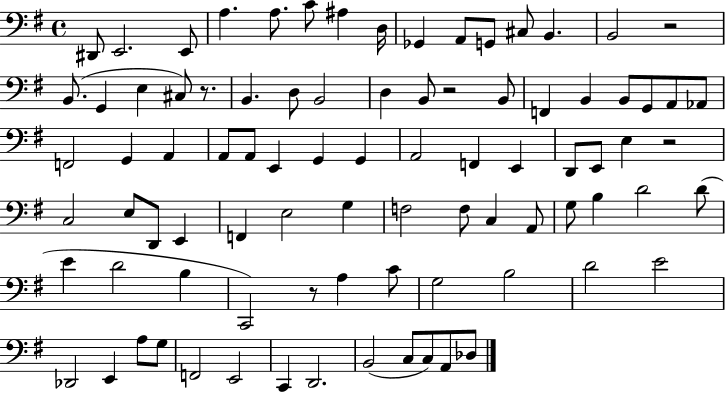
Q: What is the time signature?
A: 4/4